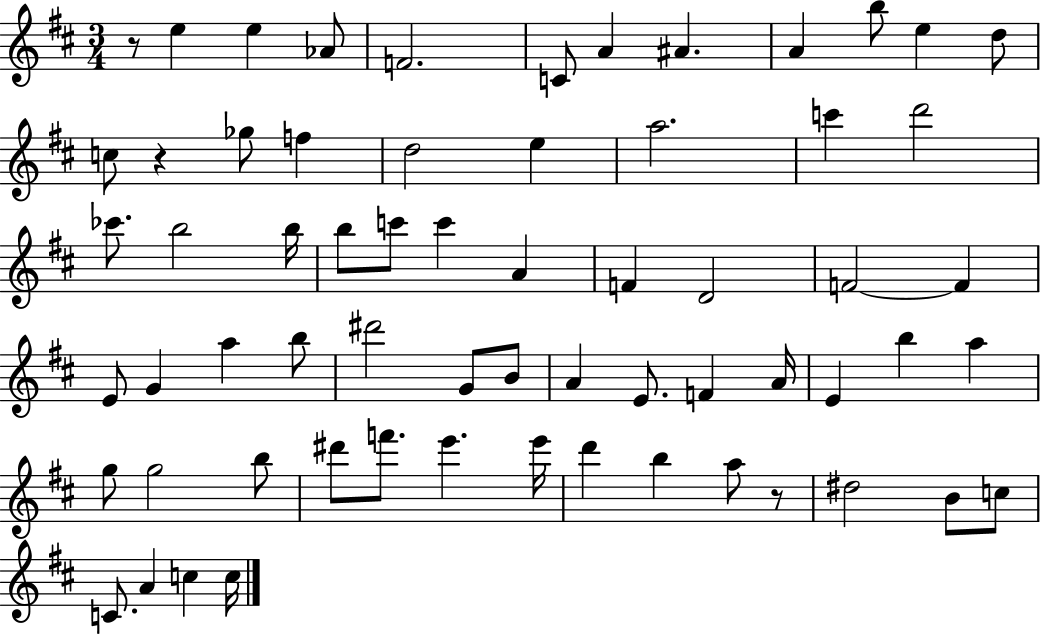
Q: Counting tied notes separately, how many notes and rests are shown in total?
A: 64